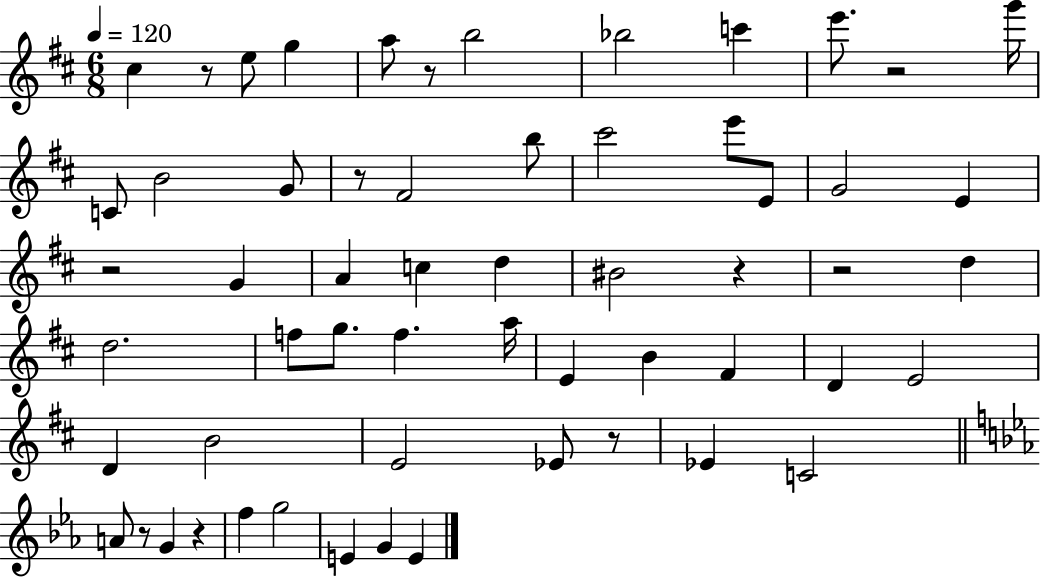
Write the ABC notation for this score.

X:1
T:
M:6/8
L:1/8
Q:1/4=120
K:D
c2 z e g2 | a z b4 | _b4 =c'2 | e'3/2 z4 g'/2 |
=C B4 G | z F4 b | c'4 e' E | G4 E2 |
z4 G2 | A2 =c2 d2 | ^B4 z2 | z4 d2 |
d6 | =f g3/2 =f3 a/2 | E2 B2 F2 | D2 E4 |
D2 B4 | E4 _E z | _E2 =C4 ||
K:Cm
=A z G2 z2 | f2 g4 | =E2 G2 =E2 |]